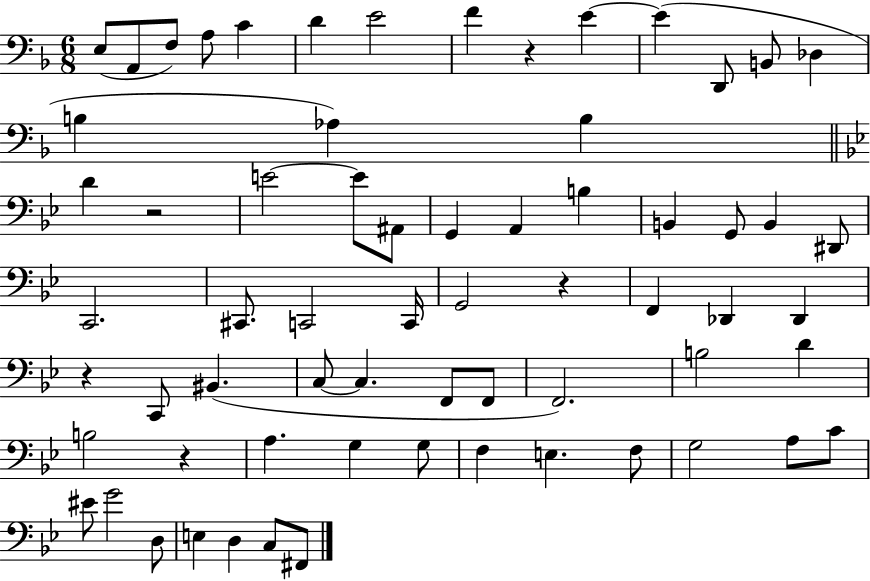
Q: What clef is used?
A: bass